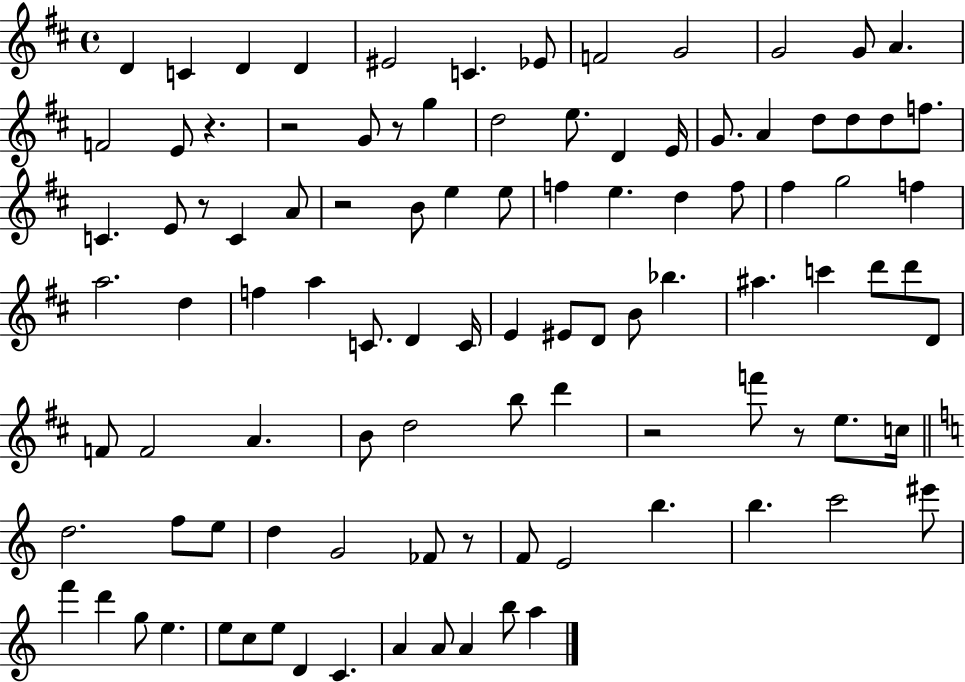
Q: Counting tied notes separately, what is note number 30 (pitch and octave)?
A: A4